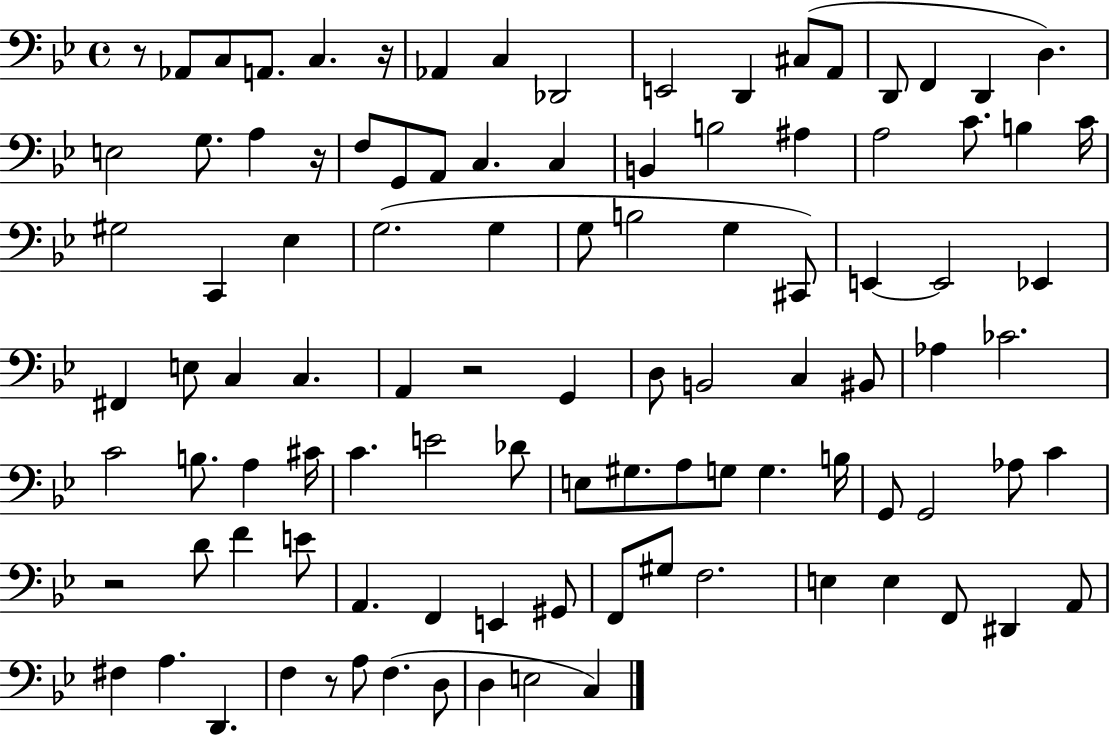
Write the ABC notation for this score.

X:1
T:
M:C
L:1/8
K:Bb clef=bass
z _A,, C, =A,,3/2 C,3 z/2 | _A,,2 C,2 _D,,4 | =E,,4 D,,2 (^C, A,, | D,, F,,2 D,,2 D,3) |
=E,4 G,3/2 A,2 z/2 | F, G,, A,, C,3 C,2 | =B,,2 =B,4 ^A,2 | A,4 C3/2 =B,2 C/2 |
^G,4 C,,2 E,2 | (G,6 G,2 | G, =B,4 G,2 ^C,,) | =E,,2- =E,,4 _E,,2 |
^F,,2 =E, C,2 C,3 | A,,2 z4 G,,2 | D, =B,,4 C,2 ^B,, | _A,2 _C6 |
C4 =B,3/2 A,2 ^C/2 | C3 =E4 _D | =E, ^G,3/2 A, =G, =G,3 =B,/2 | G,, G,,4 _A, C2 |
z4 D F2 =E | A,,3 F,,2 =E,,2 ^G,, | F,, ^G, F,6 | =E,2 =E,2 F,, ^D,,2 A,, |
^F,2 A,3 D,,3 | F,2 z A, (F,3 D, | D,2 =E,4 C,2) |]